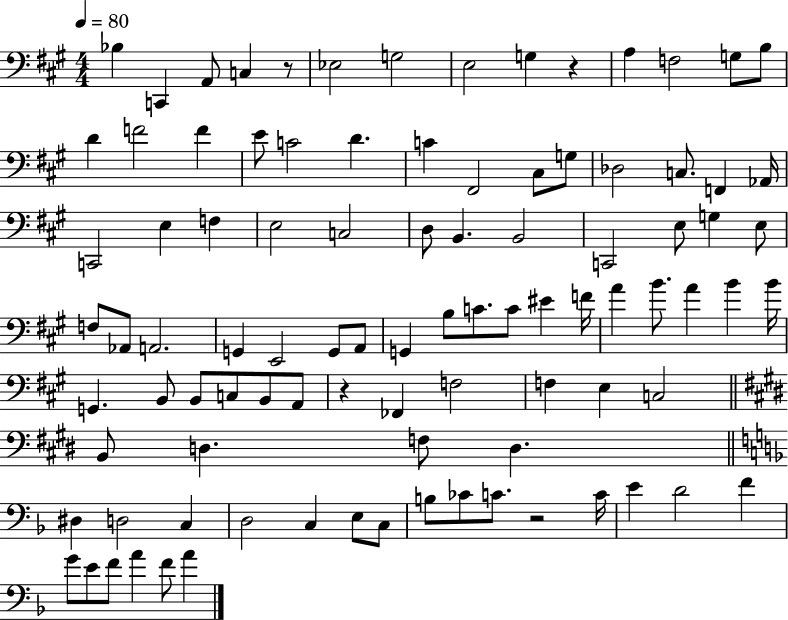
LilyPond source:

{
  \clef bass
  \numericTimeSignature
  \time 4/4
  \key a \major
  \tempo 4 = 80
  bes4 c,4 a,8 c4 r8 | ees2 g2 | e2 g4 r4 | a4 f2 g8 b8 | \break d'4 f'2 f'4 | e'8 c'2 d'4. | c'4 fis,2 cis8 g8 | des2 c8. f,4 aes,16 | \break c,2 e4 f4 | e2 c2 | d8 b,4. b,2 | c,2 e8 g4 e8 | \break f8 aes,8 a,2. | g,4 e,2 g,8 a,8 | g,4 b8 c'8. c'8 eis'4 f'16 | a'4 b'8. a'4 b'4 b'16 | \break g,4. b,8 b,8 c8 b,8 a,8 | r4 fes,4 f2 | f4 e4 c2 | \bar "||" \break \key e \major b,8 d4. f8 d4. | \bar "||" \break \key d \minor dis4 d2 c4 | d2 c4 e8 c8 | b8 ces'8 c'8. r2 c'16 | e'4 d'2 f'4 | \break g'8 e'8 f'8 a'4 f'8 a'4 | \bar "|."
}